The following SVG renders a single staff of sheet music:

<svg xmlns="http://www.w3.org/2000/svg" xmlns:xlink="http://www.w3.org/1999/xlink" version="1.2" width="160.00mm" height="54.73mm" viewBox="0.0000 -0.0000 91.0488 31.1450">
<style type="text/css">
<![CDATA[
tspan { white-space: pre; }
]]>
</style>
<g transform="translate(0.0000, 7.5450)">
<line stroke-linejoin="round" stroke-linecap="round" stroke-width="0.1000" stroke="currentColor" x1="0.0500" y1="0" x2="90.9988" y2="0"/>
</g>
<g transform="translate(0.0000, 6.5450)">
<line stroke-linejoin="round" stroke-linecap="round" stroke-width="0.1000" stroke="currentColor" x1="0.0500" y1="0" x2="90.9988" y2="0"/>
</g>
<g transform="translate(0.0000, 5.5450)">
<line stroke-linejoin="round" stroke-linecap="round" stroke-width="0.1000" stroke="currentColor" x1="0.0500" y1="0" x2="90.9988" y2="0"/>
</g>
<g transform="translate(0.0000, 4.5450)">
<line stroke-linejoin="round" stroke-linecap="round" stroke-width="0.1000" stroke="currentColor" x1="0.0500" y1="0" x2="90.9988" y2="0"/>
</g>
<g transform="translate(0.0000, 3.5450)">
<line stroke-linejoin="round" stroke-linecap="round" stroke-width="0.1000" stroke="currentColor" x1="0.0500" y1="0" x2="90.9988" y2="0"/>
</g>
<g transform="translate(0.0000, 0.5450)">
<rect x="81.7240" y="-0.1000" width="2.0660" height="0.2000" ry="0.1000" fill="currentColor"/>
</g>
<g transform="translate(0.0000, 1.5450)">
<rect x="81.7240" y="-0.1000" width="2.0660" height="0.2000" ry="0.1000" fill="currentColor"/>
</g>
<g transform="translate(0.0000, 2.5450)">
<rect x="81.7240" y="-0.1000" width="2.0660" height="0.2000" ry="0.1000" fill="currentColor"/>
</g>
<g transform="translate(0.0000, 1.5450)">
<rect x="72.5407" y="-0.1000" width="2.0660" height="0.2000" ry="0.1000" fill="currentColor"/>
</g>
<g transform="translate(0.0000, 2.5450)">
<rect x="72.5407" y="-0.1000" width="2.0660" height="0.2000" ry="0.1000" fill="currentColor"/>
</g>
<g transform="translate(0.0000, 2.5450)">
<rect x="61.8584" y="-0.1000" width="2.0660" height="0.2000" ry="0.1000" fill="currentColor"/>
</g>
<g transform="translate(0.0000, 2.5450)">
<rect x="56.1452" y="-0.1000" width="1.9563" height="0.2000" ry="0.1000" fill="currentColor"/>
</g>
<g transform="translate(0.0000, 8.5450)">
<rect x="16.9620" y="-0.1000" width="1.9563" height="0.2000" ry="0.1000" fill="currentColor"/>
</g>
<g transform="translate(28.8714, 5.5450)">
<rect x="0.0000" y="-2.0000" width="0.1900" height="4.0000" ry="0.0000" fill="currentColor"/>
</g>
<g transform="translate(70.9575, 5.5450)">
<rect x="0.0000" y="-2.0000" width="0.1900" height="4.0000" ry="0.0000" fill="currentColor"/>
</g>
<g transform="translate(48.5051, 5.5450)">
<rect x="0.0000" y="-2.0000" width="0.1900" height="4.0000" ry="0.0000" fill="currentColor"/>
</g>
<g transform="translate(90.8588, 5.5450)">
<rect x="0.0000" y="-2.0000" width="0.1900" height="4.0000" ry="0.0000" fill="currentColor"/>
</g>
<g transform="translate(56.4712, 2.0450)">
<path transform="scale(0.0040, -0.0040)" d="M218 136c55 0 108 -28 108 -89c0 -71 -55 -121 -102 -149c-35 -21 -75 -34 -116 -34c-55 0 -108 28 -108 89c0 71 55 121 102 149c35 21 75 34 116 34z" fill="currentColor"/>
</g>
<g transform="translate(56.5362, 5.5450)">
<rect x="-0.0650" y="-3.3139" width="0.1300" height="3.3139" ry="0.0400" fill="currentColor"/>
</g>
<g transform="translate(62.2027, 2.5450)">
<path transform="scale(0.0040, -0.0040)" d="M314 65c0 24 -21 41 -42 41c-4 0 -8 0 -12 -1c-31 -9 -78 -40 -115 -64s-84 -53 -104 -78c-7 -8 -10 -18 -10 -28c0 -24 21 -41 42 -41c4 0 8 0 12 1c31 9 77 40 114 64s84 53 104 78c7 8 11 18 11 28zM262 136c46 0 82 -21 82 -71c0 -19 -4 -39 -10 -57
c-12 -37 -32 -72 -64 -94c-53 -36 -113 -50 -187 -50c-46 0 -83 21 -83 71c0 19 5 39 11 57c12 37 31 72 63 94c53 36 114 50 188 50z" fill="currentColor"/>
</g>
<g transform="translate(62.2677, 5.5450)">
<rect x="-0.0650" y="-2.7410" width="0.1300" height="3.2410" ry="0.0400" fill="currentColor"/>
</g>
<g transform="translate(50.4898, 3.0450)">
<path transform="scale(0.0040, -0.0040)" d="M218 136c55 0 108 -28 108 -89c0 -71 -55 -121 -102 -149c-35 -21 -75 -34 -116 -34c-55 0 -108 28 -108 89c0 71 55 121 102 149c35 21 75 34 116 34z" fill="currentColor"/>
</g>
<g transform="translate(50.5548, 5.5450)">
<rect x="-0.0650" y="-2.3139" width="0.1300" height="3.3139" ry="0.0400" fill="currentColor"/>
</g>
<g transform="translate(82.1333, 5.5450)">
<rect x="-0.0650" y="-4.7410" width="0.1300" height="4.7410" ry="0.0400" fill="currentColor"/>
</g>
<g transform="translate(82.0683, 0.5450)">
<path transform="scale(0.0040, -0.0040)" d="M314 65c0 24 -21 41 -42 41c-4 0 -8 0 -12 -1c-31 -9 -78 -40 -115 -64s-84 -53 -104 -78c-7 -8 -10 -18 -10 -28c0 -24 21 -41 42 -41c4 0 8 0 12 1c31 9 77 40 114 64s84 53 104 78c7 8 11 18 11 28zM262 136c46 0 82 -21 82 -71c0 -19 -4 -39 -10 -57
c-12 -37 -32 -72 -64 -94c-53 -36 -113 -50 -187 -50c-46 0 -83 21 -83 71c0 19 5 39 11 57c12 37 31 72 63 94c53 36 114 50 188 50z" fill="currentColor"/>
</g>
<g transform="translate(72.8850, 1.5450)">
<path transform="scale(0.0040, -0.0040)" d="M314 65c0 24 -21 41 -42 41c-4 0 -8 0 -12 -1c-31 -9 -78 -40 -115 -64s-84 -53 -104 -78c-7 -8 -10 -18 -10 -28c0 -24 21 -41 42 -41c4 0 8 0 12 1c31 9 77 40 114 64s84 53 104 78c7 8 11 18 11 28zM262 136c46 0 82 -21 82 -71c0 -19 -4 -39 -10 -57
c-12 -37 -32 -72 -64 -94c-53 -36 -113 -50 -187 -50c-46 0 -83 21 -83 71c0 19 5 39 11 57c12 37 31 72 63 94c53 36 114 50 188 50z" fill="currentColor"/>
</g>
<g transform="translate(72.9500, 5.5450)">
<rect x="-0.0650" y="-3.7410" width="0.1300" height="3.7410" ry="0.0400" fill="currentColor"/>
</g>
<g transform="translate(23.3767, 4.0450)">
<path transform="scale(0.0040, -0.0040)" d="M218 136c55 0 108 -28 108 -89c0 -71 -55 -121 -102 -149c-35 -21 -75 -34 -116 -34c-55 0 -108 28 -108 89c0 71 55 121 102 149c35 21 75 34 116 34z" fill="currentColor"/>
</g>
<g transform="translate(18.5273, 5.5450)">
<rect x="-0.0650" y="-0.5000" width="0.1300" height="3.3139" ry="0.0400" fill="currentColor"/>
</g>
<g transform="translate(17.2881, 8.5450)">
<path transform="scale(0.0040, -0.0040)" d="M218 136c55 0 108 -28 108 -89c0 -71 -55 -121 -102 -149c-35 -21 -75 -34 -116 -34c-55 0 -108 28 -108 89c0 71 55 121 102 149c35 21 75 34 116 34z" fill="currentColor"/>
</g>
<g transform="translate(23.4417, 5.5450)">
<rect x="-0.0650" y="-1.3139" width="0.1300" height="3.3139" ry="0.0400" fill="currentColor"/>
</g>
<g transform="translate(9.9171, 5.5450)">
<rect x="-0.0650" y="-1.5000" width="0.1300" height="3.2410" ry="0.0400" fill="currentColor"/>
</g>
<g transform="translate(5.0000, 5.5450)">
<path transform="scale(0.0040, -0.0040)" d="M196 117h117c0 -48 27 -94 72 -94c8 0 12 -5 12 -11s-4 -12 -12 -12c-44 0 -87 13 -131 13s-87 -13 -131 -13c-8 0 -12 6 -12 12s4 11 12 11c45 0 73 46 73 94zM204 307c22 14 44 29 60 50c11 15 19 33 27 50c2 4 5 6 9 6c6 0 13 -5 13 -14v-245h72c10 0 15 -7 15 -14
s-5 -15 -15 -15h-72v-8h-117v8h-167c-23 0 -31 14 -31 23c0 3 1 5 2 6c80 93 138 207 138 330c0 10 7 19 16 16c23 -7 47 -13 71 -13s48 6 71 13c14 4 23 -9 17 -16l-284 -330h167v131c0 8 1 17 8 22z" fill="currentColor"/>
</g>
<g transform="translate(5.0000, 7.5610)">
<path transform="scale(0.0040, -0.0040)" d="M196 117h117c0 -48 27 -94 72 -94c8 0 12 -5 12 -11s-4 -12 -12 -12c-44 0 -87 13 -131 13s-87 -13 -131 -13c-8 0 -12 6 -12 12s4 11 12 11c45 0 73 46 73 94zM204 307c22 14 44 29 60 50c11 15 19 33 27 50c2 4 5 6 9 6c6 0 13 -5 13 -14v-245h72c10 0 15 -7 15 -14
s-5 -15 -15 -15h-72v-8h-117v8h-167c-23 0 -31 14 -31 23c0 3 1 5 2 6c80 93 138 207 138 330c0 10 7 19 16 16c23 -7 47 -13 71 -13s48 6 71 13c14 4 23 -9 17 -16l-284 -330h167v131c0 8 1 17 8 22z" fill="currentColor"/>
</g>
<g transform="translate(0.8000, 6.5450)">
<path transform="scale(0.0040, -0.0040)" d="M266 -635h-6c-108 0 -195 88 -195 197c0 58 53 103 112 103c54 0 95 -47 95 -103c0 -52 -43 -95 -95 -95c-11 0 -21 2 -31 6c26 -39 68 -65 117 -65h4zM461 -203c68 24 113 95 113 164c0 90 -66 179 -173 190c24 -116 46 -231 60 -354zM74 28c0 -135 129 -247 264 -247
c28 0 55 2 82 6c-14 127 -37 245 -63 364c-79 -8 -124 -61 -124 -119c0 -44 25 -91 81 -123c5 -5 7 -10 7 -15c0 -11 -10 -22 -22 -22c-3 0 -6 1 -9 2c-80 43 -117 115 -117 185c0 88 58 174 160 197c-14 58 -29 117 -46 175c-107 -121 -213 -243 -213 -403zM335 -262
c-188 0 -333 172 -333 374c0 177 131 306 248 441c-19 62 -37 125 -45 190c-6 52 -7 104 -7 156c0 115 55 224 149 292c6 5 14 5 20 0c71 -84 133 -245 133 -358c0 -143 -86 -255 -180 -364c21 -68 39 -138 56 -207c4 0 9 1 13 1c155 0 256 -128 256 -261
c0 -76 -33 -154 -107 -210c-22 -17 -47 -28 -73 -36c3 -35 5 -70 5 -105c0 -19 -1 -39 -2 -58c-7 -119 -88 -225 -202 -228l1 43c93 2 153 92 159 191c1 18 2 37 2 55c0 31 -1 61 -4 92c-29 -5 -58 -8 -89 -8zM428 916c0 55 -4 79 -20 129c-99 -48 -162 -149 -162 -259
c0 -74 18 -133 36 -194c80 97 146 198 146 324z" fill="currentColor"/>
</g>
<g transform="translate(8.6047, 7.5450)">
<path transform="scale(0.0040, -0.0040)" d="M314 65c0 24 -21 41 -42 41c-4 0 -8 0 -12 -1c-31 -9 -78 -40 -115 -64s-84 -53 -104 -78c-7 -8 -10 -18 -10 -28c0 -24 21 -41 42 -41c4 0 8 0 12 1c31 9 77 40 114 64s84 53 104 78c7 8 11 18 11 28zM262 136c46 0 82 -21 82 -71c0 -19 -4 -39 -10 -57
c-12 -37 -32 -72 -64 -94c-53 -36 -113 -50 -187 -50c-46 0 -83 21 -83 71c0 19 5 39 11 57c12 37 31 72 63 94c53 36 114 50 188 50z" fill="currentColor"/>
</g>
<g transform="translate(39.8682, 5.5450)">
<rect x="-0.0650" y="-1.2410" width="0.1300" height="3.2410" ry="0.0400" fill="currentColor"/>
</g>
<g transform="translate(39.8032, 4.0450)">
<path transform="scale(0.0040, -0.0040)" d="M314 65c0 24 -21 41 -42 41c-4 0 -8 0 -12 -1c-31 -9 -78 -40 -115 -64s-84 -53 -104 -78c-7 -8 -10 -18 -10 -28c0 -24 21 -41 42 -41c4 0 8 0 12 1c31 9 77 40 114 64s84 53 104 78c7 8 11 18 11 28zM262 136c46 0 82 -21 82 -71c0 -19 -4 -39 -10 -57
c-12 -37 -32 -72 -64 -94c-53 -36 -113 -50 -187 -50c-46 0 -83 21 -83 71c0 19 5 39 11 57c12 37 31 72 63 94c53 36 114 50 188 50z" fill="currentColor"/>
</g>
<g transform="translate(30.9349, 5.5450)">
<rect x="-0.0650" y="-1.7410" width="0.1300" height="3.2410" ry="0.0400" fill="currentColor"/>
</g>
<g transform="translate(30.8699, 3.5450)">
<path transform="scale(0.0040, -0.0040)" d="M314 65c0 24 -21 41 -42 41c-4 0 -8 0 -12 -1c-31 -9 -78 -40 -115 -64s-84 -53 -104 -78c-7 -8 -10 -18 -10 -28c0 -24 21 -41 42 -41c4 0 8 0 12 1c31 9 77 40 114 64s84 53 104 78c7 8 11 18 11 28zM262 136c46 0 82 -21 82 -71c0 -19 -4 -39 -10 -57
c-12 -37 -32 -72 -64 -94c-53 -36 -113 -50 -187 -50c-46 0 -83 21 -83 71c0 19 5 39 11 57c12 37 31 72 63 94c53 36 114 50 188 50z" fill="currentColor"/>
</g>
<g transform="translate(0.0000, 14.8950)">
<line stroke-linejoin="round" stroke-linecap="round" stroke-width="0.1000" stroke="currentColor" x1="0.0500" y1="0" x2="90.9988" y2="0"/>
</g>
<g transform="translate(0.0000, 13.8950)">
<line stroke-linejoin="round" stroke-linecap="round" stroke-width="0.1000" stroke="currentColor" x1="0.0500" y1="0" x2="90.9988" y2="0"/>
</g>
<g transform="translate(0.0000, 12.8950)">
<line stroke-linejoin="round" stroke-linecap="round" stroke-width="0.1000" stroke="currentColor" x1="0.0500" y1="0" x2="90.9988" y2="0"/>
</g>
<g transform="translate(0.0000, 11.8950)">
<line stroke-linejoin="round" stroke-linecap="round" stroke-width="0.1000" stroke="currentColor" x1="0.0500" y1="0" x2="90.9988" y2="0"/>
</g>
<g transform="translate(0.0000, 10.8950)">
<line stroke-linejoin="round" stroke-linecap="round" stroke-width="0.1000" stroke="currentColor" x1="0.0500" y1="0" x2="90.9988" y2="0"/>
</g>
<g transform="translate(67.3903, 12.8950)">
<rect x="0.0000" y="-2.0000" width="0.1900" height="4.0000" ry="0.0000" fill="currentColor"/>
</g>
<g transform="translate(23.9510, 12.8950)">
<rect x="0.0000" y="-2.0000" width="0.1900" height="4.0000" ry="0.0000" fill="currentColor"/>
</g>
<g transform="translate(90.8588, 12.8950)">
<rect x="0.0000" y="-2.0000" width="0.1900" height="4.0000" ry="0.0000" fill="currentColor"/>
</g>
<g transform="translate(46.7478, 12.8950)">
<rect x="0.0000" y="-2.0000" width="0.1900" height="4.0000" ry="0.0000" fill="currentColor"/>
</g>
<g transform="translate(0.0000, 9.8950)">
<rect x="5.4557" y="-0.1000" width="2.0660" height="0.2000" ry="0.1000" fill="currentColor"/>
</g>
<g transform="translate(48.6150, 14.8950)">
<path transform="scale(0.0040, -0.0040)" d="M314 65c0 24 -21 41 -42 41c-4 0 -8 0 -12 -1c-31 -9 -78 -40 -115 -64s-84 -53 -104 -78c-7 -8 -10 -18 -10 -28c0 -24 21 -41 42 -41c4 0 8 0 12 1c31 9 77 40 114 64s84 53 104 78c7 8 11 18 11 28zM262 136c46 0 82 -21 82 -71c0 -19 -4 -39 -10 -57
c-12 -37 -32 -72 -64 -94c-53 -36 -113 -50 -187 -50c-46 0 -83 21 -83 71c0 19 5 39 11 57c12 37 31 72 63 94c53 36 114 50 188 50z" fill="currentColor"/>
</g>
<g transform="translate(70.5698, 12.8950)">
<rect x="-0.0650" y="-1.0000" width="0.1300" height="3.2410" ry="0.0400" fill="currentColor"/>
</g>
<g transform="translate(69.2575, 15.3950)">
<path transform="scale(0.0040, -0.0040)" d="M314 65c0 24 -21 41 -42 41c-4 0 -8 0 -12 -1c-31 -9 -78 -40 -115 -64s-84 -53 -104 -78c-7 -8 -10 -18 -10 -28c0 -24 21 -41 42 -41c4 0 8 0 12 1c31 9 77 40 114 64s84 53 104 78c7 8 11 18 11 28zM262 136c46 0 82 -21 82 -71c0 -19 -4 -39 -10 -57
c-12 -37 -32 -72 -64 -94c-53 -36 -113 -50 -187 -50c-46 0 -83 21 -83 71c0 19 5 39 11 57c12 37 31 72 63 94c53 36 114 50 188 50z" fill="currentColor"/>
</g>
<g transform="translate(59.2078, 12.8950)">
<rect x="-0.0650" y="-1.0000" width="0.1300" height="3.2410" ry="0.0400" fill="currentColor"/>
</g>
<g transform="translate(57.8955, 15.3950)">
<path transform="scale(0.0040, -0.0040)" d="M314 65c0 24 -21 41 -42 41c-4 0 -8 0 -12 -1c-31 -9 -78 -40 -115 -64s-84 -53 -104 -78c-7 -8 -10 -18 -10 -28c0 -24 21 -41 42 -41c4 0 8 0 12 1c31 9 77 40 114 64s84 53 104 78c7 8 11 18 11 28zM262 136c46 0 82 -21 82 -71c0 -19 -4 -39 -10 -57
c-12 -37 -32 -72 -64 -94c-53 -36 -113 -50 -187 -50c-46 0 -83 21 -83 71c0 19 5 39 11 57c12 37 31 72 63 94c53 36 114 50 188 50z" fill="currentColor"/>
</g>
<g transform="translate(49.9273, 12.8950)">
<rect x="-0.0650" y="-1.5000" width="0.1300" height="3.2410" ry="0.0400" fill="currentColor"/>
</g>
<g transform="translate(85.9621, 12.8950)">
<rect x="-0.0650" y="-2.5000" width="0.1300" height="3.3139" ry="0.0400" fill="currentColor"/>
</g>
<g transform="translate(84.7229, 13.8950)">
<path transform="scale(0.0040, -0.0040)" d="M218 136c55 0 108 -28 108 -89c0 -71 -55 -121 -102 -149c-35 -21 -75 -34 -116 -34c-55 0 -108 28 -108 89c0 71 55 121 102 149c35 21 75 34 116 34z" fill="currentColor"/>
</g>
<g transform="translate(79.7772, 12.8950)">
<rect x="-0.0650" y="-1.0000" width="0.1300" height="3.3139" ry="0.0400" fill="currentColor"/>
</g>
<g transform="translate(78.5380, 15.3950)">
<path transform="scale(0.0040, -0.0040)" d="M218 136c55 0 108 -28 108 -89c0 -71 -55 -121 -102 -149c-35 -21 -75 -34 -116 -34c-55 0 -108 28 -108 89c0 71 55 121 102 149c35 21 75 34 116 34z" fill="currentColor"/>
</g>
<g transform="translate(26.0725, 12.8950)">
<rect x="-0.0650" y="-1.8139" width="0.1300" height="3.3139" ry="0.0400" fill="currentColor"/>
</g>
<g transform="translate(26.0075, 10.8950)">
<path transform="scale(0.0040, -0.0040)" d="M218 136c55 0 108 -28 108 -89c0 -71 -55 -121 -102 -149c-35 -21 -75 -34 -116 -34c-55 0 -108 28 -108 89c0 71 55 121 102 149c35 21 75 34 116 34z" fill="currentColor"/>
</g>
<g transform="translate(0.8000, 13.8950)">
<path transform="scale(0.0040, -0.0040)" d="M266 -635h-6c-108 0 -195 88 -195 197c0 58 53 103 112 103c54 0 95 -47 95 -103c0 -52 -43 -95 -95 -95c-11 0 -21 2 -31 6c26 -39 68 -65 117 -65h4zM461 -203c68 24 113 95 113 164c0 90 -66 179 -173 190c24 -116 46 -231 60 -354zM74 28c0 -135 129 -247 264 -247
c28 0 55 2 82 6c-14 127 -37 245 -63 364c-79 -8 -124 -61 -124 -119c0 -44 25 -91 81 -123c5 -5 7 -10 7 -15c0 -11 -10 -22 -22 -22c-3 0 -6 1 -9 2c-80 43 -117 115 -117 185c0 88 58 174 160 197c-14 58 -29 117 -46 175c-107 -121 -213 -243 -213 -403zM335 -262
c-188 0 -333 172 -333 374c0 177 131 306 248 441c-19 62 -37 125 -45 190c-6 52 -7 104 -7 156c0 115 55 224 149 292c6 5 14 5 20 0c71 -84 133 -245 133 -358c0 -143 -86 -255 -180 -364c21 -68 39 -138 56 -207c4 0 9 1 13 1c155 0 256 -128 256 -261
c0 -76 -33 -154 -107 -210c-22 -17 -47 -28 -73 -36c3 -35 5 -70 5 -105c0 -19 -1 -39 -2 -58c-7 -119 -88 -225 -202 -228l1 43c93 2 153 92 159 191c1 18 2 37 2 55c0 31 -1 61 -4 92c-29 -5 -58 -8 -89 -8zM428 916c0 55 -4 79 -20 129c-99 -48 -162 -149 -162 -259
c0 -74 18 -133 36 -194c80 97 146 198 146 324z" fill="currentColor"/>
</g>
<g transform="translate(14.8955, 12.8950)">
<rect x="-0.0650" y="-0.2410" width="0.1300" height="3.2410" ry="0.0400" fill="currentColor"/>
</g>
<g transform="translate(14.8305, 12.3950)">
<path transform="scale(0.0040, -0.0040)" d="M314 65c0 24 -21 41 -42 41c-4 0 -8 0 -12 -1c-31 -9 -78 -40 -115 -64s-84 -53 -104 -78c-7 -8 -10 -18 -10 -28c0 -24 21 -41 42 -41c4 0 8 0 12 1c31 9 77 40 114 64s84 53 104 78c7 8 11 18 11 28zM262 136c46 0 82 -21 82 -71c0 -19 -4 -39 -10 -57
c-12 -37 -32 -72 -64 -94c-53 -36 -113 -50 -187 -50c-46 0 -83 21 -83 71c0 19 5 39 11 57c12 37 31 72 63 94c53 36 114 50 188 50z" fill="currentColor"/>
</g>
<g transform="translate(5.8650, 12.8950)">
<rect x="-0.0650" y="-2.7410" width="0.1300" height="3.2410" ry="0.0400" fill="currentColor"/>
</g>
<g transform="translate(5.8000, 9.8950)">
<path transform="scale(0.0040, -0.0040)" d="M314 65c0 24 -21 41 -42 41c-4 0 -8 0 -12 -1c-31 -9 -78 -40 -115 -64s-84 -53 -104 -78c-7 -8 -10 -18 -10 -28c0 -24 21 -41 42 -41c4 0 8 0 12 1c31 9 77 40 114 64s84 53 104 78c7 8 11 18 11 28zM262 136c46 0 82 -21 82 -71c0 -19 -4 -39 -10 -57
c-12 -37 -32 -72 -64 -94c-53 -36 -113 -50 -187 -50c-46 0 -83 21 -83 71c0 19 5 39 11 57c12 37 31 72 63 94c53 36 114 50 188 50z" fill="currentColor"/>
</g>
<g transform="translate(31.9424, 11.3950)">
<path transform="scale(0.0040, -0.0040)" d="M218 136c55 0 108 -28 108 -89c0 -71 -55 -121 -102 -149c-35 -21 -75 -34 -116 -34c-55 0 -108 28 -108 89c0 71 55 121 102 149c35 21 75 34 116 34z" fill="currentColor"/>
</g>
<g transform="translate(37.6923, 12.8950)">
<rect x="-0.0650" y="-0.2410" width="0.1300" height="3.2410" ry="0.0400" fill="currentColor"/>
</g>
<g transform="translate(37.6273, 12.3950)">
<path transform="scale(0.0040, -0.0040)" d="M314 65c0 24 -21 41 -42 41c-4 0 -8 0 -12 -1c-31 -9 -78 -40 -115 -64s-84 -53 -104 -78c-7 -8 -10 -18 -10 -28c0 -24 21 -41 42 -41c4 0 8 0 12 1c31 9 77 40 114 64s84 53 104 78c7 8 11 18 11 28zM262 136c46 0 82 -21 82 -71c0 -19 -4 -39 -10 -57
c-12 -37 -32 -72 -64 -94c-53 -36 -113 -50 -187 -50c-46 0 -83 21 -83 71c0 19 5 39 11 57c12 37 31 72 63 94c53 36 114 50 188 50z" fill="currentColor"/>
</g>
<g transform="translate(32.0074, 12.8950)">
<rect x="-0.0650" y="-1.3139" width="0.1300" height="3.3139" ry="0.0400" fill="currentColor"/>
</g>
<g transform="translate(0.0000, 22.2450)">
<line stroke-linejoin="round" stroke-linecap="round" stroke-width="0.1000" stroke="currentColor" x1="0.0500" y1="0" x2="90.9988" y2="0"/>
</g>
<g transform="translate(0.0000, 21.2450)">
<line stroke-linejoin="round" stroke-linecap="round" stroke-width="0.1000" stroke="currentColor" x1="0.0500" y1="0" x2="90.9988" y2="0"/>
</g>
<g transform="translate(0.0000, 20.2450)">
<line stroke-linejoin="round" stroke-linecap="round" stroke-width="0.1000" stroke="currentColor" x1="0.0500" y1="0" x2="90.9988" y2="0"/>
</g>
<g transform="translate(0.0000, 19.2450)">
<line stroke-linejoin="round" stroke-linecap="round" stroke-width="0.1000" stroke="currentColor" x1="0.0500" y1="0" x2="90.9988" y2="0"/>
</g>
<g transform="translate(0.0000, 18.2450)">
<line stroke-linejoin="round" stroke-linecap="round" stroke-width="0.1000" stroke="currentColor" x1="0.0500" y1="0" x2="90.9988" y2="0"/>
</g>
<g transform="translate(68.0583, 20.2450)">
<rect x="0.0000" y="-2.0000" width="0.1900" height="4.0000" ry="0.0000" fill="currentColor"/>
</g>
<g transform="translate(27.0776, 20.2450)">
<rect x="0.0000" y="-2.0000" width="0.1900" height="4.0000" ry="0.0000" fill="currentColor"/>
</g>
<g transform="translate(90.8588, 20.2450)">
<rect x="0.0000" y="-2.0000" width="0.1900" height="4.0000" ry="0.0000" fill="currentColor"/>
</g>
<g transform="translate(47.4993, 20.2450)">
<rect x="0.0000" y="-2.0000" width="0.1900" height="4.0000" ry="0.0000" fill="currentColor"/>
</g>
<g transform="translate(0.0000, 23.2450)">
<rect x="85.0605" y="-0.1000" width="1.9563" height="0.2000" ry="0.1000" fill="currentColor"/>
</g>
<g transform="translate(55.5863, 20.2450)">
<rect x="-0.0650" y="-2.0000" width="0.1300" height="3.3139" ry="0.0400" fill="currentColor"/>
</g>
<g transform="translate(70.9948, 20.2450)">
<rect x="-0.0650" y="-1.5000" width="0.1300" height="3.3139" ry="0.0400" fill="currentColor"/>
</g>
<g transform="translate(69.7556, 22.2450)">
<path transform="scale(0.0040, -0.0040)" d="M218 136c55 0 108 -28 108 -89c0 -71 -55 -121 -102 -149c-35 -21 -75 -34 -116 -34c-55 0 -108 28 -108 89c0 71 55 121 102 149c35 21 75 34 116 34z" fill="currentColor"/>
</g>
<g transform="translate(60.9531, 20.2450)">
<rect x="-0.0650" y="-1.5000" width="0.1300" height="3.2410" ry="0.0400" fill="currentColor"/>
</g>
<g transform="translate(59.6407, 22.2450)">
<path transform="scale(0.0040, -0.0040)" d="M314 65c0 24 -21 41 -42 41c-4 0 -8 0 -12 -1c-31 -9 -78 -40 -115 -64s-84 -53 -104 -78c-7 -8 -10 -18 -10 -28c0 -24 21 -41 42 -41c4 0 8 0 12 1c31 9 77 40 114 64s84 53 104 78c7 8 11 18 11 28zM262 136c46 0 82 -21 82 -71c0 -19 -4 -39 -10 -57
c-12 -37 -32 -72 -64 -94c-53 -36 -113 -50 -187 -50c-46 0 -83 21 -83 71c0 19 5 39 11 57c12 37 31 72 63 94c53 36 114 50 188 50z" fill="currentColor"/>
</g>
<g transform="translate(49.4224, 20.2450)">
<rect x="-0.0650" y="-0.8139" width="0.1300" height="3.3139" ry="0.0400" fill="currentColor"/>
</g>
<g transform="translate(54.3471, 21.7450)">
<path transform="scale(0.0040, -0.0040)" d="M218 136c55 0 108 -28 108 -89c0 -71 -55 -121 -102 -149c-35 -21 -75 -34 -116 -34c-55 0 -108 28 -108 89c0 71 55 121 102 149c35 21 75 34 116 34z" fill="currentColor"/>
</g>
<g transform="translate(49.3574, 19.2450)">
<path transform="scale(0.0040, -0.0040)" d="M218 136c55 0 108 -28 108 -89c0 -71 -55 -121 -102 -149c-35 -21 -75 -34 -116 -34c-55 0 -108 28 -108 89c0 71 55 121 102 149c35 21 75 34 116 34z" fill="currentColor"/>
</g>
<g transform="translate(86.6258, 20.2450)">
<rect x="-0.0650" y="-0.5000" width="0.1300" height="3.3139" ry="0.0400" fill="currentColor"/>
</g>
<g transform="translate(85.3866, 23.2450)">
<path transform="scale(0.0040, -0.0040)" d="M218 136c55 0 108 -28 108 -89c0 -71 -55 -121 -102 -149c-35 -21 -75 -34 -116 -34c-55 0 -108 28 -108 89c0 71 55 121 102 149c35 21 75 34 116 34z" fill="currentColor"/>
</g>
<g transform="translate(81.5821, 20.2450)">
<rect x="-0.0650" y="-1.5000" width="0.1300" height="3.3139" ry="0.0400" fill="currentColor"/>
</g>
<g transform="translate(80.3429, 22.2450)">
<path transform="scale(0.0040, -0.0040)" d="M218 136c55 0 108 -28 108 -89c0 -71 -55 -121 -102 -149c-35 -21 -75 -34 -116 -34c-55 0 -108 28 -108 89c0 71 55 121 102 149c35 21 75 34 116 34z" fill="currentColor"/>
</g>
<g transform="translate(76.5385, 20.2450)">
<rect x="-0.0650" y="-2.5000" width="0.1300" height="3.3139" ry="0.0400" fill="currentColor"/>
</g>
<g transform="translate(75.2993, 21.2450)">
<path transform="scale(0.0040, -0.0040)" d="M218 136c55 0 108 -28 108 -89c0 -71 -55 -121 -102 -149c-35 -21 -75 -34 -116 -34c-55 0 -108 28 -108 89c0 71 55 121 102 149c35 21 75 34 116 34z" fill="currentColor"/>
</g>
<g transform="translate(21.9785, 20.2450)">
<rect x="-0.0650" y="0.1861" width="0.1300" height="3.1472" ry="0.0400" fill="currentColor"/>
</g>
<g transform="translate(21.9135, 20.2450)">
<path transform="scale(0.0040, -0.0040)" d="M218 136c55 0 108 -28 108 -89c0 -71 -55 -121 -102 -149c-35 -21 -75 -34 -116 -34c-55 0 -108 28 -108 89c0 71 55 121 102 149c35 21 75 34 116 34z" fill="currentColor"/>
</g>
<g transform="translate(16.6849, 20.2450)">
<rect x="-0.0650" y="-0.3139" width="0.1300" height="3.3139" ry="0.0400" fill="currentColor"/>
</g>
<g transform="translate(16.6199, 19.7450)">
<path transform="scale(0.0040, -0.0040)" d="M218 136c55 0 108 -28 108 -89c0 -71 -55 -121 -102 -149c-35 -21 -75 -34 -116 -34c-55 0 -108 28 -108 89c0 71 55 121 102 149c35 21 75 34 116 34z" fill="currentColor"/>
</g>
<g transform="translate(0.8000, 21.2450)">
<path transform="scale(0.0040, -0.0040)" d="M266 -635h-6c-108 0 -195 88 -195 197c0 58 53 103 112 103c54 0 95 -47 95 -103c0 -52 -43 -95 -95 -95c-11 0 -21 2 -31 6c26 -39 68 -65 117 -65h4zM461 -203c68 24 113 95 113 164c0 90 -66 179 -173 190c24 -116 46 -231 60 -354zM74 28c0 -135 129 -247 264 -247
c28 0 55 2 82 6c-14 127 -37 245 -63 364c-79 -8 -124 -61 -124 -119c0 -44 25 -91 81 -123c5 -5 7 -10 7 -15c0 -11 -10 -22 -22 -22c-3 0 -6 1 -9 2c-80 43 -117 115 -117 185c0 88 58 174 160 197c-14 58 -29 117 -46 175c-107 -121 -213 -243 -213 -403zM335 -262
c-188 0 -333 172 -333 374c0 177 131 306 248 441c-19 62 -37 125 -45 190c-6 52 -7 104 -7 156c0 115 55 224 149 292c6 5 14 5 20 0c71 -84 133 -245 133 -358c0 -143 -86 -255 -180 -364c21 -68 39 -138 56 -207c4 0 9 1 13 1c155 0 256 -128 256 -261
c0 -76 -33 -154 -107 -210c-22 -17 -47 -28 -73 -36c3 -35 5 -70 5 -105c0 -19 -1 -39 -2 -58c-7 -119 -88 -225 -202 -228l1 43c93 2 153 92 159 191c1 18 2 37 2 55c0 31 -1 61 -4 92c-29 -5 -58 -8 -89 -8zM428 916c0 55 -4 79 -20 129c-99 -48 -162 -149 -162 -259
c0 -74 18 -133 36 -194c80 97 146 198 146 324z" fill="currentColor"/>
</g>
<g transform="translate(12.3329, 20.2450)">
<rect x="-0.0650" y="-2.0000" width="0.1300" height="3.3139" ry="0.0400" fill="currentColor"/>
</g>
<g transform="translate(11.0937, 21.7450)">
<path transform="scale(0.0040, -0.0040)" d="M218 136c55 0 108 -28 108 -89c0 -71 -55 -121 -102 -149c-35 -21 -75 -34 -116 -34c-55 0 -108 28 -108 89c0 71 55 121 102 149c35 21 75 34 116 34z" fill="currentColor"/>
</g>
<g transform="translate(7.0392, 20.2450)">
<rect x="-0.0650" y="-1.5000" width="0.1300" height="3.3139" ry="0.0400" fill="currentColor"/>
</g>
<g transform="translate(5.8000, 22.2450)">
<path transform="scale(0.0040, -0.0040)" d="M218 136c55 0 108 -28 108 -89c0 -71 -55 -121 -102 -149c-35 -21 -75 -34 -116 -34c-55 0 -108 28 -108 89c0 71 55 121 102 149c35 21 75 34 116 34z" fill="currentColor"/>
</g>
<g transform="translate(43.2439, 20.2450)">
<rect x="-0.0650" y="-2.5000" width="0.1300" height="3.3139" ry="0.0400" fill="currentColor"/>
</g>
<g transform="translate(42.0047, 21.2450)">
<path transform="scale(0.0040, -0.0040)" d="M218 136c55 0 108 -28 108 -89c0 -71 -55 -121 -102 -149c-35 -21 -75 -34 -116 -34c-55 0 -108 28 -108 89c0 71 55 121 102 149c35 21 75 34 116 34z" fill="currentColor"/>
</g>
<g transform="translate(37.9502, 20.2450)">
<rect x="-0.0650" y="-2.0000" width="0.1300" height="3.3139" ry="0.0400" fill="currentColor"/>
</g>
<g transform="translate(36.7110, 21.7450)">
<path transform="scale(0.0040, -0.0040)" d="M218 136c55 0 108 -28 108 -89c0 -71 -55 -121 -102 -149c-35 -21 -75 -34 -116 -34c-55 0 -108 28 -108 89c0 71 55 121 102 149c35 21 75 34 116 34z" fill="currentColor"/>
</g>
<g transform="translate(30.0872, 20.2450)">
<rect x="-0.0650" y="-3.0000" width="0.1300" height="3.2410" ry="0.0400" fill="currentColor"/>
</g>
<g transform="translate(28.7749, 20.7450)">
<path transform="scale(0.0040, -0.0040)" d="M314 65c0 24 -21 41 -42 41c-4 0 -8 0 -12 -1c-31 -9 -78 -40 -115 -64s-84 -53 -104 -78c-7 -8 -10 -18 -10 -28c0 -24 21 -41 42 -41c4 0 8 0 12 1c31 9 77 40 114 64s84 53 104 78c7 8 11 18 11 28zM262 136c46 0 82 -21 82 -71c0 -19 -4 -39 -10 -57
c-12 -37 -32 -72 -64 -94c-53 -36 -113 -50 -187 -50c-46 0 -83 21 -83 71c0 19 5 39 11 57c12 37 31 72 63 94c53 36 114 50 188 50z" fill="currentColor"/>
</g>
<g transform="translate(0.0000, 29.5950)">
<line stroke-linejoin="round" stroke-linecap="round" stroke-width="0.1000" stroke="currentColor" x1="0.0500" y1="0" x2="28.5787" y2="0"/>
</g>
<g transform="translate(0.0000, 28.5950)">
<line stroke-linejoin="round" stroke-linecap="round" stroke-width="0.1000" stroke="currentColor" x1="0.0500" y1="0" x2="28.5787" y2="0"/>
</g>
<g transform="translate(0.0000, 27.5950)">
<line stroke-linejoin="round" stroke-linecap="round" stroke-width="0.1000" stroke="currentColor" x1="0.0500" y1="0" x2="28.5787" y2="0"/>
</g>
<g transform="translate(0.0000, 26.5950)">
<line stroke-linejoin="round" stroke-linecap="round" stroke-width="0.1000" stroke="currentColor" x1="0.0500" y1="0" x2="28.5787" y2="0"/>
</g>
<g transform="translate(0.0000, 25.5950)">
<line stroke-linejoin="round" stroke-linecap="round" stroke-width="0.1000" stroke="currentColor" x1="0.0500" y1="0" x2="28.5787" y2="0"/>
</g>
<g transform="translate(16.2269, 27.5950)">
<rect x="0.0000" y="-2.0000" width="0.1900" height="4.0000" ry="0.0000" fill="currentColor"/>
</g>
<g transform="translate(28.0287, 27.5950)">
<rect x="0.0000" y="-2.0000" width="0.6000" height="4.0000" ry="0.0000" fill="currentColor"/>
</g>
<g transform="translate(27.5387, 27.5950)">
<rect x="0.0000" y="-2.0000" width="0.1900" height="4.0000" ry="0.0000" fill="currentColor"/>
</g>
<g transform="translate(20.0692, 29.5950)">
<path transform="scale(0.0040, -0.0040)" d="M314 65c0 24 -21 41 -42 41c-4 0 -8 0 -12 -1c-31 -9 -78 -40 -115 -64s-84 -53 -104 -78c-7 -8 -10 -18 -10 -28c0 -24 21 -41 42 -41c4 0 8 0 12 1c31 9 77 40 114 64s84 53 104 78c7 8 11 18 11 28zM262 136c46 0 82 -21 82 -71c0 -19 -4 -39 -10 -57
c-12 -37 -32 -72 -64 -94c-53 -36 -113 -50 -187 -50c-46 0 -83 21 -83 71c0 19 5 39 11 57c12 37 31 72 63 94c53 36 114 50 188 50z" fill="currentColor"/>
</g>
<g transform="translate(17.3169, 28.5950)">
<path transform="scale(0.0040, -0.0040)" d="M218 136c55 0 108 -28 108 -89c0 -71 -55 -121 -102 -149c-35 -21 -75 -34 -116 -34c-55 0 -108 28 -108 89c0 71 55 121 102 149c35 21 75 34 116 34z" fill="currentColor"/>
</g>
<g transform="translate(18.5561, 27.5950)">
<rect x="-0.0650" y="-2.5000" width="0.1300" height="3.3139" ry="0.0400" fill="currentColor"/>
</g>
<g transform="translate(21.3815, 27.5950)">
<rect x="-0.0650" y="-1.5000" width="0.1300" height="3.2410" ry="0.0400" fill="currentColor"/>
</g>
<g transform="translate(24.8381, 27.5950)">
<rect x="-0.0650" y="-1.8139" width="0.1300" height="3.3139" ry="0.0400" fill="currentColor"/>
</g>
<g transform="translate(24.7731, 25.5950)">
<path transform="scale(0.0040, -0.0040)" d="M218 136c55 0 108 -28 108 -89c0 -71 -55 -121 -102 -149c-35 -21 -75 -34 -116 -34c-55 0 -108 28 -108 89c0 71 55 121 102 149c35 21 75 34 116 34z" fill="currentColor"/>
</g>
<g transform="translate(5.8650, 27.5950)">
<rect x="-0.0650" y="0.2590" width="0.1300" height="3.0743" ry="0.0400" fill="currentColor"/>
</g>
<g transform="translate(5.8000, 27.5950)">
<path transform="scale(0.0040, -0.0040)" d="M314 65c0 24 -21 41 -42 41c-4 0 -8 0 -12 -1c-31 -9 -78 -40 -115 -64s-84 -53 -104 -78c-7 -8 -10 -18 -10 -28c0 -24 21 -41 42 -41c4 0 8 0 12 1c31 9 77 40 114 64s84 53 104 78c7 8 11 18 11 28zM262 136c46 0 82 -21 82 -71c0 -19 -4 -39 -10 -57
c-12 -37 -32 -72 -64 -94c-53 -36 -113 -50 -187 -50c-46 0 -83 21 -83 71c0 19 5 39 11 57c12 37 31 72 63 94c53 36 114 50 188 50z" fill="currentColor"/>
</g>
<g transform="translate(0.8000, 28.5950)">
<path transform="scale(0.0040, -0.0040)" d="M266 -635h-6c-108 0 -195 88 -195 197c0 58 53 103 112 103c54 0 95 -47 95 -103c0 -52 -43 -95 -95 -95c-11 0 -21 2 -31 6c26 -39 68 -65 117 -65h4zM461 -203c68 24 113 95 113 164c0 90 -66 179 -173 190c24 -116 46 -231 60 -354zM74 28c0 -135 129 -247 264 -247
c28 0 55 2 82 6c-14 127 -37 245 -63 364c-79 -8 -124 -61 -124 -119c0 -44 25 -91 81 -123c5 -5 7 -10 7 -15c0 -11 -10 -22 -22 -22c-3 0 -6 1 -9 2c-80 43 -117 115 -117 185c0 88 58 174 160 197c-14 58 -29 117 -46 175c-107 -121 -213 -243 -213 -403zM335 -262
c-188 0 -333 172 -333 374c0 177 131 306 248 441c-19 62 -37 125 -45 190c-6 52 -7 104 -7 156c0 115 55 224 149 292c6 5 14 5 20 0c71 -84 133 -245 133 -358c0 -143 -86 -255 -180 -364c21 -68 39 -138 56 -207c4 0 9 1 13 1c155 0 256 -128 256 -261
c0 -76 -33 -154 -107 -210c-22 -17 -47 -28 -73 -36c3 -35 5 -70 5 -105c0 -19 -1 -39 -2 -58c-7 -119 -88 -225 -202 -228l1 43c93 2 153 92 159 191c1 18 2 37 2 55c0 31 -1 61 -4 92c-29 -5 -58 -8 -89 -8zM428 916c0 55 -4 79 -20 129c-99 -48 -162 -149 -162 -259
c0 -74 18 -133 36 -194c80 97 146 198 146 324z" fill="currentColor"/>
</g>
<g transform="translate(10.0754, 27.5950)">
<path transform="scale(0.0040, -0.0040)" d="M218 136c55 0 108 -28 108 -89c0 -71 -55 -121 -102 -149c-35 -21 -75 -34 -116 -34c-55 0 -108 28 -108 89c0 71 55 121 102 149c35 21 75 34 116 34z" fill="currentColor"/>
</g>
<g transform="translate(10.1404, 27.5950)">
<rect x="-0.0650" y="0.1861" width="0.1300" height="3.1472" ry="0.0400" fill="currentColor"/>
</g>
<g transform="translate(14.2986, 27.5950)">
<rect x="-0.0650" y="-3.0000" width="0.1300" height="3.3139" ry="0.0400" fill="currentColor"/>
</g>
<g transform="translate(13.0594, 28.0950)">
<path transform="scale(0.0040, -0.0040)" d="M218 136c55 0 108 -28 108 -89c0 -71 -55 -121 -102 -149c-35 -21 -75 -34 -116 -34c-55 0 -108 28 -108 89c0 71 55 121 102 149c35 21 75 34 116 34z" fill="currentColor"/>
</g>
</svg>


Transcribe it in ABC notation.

X:1
T:
M:4/4
L:1/8
K:C
E4 C2 e2 | f4 e4 | g2 b2 a4 | c'4 e'4 |
a4 c4 | f2 e2 c4 | E4 D4 | D4 D2 G2 |
E2 F2 c2 B2 | A4 F2 G2 | d2 F2 E4 | E2 G2 E2 C2 |
B4 B2 A2 | G2 E4 f2 |]